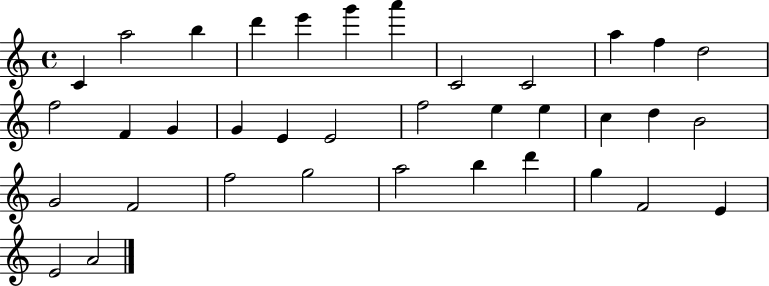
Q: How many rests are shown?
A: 0